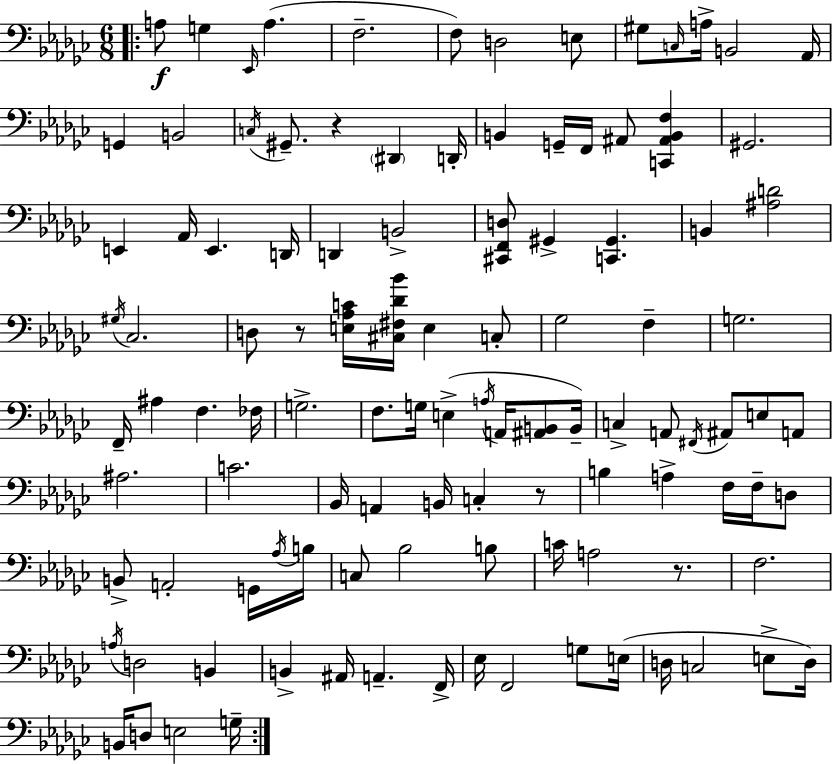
A3/e G3/q {Eb2/s} A3/q. F3/h. F3/e D3/h E3/e G#3/e {C3/s} A3/s B2/h Ab2/s G2/q B2/h {C3/s} G#2/e. R/q D#2/q D2/s B2/q G2/s F2/s A#2/e [C2,A#2,B2,F3]/q G#2/h. E2/q Ab2/s E2/q. D2/s D2/q B2/h [C#2,F2,D3]/e G#2/q [C2,G#2]/q. B2/q [A#3,D4]/h {G#3/s} Cb3/h. D3/e R/e [E3,Ab3,C4]/s [C#3,F#3,Db4,Bb4]/s E3/q C3/e Gb3/h F3/q G3/h. F2/s A#3/q F3/q. Fb3/s G3/h. F3/e. G3/s E3/q {A3/s} A2/s [A#2,B2]/e B2/s C3/q A2/e {F#2/s} A#2/e E3/e A2/e A#3/h. C4/h. Bb2/s A2/q B2/s C3/q R/e B3/q A3/q F3/s F3/s D3/e B2/e A2/h G2/s {Ab3/s} B3/s C3/e Bb3/h B3/e C4/s A3/h R/e. F3/h. {A3/s} D3/h B2/q B2/q A#2/s A2/q. F2/s Eb3/s F2/h G3/e E3/s D3/s C3/h E3/e D3/s B2/s D3/e E3/h G3/s